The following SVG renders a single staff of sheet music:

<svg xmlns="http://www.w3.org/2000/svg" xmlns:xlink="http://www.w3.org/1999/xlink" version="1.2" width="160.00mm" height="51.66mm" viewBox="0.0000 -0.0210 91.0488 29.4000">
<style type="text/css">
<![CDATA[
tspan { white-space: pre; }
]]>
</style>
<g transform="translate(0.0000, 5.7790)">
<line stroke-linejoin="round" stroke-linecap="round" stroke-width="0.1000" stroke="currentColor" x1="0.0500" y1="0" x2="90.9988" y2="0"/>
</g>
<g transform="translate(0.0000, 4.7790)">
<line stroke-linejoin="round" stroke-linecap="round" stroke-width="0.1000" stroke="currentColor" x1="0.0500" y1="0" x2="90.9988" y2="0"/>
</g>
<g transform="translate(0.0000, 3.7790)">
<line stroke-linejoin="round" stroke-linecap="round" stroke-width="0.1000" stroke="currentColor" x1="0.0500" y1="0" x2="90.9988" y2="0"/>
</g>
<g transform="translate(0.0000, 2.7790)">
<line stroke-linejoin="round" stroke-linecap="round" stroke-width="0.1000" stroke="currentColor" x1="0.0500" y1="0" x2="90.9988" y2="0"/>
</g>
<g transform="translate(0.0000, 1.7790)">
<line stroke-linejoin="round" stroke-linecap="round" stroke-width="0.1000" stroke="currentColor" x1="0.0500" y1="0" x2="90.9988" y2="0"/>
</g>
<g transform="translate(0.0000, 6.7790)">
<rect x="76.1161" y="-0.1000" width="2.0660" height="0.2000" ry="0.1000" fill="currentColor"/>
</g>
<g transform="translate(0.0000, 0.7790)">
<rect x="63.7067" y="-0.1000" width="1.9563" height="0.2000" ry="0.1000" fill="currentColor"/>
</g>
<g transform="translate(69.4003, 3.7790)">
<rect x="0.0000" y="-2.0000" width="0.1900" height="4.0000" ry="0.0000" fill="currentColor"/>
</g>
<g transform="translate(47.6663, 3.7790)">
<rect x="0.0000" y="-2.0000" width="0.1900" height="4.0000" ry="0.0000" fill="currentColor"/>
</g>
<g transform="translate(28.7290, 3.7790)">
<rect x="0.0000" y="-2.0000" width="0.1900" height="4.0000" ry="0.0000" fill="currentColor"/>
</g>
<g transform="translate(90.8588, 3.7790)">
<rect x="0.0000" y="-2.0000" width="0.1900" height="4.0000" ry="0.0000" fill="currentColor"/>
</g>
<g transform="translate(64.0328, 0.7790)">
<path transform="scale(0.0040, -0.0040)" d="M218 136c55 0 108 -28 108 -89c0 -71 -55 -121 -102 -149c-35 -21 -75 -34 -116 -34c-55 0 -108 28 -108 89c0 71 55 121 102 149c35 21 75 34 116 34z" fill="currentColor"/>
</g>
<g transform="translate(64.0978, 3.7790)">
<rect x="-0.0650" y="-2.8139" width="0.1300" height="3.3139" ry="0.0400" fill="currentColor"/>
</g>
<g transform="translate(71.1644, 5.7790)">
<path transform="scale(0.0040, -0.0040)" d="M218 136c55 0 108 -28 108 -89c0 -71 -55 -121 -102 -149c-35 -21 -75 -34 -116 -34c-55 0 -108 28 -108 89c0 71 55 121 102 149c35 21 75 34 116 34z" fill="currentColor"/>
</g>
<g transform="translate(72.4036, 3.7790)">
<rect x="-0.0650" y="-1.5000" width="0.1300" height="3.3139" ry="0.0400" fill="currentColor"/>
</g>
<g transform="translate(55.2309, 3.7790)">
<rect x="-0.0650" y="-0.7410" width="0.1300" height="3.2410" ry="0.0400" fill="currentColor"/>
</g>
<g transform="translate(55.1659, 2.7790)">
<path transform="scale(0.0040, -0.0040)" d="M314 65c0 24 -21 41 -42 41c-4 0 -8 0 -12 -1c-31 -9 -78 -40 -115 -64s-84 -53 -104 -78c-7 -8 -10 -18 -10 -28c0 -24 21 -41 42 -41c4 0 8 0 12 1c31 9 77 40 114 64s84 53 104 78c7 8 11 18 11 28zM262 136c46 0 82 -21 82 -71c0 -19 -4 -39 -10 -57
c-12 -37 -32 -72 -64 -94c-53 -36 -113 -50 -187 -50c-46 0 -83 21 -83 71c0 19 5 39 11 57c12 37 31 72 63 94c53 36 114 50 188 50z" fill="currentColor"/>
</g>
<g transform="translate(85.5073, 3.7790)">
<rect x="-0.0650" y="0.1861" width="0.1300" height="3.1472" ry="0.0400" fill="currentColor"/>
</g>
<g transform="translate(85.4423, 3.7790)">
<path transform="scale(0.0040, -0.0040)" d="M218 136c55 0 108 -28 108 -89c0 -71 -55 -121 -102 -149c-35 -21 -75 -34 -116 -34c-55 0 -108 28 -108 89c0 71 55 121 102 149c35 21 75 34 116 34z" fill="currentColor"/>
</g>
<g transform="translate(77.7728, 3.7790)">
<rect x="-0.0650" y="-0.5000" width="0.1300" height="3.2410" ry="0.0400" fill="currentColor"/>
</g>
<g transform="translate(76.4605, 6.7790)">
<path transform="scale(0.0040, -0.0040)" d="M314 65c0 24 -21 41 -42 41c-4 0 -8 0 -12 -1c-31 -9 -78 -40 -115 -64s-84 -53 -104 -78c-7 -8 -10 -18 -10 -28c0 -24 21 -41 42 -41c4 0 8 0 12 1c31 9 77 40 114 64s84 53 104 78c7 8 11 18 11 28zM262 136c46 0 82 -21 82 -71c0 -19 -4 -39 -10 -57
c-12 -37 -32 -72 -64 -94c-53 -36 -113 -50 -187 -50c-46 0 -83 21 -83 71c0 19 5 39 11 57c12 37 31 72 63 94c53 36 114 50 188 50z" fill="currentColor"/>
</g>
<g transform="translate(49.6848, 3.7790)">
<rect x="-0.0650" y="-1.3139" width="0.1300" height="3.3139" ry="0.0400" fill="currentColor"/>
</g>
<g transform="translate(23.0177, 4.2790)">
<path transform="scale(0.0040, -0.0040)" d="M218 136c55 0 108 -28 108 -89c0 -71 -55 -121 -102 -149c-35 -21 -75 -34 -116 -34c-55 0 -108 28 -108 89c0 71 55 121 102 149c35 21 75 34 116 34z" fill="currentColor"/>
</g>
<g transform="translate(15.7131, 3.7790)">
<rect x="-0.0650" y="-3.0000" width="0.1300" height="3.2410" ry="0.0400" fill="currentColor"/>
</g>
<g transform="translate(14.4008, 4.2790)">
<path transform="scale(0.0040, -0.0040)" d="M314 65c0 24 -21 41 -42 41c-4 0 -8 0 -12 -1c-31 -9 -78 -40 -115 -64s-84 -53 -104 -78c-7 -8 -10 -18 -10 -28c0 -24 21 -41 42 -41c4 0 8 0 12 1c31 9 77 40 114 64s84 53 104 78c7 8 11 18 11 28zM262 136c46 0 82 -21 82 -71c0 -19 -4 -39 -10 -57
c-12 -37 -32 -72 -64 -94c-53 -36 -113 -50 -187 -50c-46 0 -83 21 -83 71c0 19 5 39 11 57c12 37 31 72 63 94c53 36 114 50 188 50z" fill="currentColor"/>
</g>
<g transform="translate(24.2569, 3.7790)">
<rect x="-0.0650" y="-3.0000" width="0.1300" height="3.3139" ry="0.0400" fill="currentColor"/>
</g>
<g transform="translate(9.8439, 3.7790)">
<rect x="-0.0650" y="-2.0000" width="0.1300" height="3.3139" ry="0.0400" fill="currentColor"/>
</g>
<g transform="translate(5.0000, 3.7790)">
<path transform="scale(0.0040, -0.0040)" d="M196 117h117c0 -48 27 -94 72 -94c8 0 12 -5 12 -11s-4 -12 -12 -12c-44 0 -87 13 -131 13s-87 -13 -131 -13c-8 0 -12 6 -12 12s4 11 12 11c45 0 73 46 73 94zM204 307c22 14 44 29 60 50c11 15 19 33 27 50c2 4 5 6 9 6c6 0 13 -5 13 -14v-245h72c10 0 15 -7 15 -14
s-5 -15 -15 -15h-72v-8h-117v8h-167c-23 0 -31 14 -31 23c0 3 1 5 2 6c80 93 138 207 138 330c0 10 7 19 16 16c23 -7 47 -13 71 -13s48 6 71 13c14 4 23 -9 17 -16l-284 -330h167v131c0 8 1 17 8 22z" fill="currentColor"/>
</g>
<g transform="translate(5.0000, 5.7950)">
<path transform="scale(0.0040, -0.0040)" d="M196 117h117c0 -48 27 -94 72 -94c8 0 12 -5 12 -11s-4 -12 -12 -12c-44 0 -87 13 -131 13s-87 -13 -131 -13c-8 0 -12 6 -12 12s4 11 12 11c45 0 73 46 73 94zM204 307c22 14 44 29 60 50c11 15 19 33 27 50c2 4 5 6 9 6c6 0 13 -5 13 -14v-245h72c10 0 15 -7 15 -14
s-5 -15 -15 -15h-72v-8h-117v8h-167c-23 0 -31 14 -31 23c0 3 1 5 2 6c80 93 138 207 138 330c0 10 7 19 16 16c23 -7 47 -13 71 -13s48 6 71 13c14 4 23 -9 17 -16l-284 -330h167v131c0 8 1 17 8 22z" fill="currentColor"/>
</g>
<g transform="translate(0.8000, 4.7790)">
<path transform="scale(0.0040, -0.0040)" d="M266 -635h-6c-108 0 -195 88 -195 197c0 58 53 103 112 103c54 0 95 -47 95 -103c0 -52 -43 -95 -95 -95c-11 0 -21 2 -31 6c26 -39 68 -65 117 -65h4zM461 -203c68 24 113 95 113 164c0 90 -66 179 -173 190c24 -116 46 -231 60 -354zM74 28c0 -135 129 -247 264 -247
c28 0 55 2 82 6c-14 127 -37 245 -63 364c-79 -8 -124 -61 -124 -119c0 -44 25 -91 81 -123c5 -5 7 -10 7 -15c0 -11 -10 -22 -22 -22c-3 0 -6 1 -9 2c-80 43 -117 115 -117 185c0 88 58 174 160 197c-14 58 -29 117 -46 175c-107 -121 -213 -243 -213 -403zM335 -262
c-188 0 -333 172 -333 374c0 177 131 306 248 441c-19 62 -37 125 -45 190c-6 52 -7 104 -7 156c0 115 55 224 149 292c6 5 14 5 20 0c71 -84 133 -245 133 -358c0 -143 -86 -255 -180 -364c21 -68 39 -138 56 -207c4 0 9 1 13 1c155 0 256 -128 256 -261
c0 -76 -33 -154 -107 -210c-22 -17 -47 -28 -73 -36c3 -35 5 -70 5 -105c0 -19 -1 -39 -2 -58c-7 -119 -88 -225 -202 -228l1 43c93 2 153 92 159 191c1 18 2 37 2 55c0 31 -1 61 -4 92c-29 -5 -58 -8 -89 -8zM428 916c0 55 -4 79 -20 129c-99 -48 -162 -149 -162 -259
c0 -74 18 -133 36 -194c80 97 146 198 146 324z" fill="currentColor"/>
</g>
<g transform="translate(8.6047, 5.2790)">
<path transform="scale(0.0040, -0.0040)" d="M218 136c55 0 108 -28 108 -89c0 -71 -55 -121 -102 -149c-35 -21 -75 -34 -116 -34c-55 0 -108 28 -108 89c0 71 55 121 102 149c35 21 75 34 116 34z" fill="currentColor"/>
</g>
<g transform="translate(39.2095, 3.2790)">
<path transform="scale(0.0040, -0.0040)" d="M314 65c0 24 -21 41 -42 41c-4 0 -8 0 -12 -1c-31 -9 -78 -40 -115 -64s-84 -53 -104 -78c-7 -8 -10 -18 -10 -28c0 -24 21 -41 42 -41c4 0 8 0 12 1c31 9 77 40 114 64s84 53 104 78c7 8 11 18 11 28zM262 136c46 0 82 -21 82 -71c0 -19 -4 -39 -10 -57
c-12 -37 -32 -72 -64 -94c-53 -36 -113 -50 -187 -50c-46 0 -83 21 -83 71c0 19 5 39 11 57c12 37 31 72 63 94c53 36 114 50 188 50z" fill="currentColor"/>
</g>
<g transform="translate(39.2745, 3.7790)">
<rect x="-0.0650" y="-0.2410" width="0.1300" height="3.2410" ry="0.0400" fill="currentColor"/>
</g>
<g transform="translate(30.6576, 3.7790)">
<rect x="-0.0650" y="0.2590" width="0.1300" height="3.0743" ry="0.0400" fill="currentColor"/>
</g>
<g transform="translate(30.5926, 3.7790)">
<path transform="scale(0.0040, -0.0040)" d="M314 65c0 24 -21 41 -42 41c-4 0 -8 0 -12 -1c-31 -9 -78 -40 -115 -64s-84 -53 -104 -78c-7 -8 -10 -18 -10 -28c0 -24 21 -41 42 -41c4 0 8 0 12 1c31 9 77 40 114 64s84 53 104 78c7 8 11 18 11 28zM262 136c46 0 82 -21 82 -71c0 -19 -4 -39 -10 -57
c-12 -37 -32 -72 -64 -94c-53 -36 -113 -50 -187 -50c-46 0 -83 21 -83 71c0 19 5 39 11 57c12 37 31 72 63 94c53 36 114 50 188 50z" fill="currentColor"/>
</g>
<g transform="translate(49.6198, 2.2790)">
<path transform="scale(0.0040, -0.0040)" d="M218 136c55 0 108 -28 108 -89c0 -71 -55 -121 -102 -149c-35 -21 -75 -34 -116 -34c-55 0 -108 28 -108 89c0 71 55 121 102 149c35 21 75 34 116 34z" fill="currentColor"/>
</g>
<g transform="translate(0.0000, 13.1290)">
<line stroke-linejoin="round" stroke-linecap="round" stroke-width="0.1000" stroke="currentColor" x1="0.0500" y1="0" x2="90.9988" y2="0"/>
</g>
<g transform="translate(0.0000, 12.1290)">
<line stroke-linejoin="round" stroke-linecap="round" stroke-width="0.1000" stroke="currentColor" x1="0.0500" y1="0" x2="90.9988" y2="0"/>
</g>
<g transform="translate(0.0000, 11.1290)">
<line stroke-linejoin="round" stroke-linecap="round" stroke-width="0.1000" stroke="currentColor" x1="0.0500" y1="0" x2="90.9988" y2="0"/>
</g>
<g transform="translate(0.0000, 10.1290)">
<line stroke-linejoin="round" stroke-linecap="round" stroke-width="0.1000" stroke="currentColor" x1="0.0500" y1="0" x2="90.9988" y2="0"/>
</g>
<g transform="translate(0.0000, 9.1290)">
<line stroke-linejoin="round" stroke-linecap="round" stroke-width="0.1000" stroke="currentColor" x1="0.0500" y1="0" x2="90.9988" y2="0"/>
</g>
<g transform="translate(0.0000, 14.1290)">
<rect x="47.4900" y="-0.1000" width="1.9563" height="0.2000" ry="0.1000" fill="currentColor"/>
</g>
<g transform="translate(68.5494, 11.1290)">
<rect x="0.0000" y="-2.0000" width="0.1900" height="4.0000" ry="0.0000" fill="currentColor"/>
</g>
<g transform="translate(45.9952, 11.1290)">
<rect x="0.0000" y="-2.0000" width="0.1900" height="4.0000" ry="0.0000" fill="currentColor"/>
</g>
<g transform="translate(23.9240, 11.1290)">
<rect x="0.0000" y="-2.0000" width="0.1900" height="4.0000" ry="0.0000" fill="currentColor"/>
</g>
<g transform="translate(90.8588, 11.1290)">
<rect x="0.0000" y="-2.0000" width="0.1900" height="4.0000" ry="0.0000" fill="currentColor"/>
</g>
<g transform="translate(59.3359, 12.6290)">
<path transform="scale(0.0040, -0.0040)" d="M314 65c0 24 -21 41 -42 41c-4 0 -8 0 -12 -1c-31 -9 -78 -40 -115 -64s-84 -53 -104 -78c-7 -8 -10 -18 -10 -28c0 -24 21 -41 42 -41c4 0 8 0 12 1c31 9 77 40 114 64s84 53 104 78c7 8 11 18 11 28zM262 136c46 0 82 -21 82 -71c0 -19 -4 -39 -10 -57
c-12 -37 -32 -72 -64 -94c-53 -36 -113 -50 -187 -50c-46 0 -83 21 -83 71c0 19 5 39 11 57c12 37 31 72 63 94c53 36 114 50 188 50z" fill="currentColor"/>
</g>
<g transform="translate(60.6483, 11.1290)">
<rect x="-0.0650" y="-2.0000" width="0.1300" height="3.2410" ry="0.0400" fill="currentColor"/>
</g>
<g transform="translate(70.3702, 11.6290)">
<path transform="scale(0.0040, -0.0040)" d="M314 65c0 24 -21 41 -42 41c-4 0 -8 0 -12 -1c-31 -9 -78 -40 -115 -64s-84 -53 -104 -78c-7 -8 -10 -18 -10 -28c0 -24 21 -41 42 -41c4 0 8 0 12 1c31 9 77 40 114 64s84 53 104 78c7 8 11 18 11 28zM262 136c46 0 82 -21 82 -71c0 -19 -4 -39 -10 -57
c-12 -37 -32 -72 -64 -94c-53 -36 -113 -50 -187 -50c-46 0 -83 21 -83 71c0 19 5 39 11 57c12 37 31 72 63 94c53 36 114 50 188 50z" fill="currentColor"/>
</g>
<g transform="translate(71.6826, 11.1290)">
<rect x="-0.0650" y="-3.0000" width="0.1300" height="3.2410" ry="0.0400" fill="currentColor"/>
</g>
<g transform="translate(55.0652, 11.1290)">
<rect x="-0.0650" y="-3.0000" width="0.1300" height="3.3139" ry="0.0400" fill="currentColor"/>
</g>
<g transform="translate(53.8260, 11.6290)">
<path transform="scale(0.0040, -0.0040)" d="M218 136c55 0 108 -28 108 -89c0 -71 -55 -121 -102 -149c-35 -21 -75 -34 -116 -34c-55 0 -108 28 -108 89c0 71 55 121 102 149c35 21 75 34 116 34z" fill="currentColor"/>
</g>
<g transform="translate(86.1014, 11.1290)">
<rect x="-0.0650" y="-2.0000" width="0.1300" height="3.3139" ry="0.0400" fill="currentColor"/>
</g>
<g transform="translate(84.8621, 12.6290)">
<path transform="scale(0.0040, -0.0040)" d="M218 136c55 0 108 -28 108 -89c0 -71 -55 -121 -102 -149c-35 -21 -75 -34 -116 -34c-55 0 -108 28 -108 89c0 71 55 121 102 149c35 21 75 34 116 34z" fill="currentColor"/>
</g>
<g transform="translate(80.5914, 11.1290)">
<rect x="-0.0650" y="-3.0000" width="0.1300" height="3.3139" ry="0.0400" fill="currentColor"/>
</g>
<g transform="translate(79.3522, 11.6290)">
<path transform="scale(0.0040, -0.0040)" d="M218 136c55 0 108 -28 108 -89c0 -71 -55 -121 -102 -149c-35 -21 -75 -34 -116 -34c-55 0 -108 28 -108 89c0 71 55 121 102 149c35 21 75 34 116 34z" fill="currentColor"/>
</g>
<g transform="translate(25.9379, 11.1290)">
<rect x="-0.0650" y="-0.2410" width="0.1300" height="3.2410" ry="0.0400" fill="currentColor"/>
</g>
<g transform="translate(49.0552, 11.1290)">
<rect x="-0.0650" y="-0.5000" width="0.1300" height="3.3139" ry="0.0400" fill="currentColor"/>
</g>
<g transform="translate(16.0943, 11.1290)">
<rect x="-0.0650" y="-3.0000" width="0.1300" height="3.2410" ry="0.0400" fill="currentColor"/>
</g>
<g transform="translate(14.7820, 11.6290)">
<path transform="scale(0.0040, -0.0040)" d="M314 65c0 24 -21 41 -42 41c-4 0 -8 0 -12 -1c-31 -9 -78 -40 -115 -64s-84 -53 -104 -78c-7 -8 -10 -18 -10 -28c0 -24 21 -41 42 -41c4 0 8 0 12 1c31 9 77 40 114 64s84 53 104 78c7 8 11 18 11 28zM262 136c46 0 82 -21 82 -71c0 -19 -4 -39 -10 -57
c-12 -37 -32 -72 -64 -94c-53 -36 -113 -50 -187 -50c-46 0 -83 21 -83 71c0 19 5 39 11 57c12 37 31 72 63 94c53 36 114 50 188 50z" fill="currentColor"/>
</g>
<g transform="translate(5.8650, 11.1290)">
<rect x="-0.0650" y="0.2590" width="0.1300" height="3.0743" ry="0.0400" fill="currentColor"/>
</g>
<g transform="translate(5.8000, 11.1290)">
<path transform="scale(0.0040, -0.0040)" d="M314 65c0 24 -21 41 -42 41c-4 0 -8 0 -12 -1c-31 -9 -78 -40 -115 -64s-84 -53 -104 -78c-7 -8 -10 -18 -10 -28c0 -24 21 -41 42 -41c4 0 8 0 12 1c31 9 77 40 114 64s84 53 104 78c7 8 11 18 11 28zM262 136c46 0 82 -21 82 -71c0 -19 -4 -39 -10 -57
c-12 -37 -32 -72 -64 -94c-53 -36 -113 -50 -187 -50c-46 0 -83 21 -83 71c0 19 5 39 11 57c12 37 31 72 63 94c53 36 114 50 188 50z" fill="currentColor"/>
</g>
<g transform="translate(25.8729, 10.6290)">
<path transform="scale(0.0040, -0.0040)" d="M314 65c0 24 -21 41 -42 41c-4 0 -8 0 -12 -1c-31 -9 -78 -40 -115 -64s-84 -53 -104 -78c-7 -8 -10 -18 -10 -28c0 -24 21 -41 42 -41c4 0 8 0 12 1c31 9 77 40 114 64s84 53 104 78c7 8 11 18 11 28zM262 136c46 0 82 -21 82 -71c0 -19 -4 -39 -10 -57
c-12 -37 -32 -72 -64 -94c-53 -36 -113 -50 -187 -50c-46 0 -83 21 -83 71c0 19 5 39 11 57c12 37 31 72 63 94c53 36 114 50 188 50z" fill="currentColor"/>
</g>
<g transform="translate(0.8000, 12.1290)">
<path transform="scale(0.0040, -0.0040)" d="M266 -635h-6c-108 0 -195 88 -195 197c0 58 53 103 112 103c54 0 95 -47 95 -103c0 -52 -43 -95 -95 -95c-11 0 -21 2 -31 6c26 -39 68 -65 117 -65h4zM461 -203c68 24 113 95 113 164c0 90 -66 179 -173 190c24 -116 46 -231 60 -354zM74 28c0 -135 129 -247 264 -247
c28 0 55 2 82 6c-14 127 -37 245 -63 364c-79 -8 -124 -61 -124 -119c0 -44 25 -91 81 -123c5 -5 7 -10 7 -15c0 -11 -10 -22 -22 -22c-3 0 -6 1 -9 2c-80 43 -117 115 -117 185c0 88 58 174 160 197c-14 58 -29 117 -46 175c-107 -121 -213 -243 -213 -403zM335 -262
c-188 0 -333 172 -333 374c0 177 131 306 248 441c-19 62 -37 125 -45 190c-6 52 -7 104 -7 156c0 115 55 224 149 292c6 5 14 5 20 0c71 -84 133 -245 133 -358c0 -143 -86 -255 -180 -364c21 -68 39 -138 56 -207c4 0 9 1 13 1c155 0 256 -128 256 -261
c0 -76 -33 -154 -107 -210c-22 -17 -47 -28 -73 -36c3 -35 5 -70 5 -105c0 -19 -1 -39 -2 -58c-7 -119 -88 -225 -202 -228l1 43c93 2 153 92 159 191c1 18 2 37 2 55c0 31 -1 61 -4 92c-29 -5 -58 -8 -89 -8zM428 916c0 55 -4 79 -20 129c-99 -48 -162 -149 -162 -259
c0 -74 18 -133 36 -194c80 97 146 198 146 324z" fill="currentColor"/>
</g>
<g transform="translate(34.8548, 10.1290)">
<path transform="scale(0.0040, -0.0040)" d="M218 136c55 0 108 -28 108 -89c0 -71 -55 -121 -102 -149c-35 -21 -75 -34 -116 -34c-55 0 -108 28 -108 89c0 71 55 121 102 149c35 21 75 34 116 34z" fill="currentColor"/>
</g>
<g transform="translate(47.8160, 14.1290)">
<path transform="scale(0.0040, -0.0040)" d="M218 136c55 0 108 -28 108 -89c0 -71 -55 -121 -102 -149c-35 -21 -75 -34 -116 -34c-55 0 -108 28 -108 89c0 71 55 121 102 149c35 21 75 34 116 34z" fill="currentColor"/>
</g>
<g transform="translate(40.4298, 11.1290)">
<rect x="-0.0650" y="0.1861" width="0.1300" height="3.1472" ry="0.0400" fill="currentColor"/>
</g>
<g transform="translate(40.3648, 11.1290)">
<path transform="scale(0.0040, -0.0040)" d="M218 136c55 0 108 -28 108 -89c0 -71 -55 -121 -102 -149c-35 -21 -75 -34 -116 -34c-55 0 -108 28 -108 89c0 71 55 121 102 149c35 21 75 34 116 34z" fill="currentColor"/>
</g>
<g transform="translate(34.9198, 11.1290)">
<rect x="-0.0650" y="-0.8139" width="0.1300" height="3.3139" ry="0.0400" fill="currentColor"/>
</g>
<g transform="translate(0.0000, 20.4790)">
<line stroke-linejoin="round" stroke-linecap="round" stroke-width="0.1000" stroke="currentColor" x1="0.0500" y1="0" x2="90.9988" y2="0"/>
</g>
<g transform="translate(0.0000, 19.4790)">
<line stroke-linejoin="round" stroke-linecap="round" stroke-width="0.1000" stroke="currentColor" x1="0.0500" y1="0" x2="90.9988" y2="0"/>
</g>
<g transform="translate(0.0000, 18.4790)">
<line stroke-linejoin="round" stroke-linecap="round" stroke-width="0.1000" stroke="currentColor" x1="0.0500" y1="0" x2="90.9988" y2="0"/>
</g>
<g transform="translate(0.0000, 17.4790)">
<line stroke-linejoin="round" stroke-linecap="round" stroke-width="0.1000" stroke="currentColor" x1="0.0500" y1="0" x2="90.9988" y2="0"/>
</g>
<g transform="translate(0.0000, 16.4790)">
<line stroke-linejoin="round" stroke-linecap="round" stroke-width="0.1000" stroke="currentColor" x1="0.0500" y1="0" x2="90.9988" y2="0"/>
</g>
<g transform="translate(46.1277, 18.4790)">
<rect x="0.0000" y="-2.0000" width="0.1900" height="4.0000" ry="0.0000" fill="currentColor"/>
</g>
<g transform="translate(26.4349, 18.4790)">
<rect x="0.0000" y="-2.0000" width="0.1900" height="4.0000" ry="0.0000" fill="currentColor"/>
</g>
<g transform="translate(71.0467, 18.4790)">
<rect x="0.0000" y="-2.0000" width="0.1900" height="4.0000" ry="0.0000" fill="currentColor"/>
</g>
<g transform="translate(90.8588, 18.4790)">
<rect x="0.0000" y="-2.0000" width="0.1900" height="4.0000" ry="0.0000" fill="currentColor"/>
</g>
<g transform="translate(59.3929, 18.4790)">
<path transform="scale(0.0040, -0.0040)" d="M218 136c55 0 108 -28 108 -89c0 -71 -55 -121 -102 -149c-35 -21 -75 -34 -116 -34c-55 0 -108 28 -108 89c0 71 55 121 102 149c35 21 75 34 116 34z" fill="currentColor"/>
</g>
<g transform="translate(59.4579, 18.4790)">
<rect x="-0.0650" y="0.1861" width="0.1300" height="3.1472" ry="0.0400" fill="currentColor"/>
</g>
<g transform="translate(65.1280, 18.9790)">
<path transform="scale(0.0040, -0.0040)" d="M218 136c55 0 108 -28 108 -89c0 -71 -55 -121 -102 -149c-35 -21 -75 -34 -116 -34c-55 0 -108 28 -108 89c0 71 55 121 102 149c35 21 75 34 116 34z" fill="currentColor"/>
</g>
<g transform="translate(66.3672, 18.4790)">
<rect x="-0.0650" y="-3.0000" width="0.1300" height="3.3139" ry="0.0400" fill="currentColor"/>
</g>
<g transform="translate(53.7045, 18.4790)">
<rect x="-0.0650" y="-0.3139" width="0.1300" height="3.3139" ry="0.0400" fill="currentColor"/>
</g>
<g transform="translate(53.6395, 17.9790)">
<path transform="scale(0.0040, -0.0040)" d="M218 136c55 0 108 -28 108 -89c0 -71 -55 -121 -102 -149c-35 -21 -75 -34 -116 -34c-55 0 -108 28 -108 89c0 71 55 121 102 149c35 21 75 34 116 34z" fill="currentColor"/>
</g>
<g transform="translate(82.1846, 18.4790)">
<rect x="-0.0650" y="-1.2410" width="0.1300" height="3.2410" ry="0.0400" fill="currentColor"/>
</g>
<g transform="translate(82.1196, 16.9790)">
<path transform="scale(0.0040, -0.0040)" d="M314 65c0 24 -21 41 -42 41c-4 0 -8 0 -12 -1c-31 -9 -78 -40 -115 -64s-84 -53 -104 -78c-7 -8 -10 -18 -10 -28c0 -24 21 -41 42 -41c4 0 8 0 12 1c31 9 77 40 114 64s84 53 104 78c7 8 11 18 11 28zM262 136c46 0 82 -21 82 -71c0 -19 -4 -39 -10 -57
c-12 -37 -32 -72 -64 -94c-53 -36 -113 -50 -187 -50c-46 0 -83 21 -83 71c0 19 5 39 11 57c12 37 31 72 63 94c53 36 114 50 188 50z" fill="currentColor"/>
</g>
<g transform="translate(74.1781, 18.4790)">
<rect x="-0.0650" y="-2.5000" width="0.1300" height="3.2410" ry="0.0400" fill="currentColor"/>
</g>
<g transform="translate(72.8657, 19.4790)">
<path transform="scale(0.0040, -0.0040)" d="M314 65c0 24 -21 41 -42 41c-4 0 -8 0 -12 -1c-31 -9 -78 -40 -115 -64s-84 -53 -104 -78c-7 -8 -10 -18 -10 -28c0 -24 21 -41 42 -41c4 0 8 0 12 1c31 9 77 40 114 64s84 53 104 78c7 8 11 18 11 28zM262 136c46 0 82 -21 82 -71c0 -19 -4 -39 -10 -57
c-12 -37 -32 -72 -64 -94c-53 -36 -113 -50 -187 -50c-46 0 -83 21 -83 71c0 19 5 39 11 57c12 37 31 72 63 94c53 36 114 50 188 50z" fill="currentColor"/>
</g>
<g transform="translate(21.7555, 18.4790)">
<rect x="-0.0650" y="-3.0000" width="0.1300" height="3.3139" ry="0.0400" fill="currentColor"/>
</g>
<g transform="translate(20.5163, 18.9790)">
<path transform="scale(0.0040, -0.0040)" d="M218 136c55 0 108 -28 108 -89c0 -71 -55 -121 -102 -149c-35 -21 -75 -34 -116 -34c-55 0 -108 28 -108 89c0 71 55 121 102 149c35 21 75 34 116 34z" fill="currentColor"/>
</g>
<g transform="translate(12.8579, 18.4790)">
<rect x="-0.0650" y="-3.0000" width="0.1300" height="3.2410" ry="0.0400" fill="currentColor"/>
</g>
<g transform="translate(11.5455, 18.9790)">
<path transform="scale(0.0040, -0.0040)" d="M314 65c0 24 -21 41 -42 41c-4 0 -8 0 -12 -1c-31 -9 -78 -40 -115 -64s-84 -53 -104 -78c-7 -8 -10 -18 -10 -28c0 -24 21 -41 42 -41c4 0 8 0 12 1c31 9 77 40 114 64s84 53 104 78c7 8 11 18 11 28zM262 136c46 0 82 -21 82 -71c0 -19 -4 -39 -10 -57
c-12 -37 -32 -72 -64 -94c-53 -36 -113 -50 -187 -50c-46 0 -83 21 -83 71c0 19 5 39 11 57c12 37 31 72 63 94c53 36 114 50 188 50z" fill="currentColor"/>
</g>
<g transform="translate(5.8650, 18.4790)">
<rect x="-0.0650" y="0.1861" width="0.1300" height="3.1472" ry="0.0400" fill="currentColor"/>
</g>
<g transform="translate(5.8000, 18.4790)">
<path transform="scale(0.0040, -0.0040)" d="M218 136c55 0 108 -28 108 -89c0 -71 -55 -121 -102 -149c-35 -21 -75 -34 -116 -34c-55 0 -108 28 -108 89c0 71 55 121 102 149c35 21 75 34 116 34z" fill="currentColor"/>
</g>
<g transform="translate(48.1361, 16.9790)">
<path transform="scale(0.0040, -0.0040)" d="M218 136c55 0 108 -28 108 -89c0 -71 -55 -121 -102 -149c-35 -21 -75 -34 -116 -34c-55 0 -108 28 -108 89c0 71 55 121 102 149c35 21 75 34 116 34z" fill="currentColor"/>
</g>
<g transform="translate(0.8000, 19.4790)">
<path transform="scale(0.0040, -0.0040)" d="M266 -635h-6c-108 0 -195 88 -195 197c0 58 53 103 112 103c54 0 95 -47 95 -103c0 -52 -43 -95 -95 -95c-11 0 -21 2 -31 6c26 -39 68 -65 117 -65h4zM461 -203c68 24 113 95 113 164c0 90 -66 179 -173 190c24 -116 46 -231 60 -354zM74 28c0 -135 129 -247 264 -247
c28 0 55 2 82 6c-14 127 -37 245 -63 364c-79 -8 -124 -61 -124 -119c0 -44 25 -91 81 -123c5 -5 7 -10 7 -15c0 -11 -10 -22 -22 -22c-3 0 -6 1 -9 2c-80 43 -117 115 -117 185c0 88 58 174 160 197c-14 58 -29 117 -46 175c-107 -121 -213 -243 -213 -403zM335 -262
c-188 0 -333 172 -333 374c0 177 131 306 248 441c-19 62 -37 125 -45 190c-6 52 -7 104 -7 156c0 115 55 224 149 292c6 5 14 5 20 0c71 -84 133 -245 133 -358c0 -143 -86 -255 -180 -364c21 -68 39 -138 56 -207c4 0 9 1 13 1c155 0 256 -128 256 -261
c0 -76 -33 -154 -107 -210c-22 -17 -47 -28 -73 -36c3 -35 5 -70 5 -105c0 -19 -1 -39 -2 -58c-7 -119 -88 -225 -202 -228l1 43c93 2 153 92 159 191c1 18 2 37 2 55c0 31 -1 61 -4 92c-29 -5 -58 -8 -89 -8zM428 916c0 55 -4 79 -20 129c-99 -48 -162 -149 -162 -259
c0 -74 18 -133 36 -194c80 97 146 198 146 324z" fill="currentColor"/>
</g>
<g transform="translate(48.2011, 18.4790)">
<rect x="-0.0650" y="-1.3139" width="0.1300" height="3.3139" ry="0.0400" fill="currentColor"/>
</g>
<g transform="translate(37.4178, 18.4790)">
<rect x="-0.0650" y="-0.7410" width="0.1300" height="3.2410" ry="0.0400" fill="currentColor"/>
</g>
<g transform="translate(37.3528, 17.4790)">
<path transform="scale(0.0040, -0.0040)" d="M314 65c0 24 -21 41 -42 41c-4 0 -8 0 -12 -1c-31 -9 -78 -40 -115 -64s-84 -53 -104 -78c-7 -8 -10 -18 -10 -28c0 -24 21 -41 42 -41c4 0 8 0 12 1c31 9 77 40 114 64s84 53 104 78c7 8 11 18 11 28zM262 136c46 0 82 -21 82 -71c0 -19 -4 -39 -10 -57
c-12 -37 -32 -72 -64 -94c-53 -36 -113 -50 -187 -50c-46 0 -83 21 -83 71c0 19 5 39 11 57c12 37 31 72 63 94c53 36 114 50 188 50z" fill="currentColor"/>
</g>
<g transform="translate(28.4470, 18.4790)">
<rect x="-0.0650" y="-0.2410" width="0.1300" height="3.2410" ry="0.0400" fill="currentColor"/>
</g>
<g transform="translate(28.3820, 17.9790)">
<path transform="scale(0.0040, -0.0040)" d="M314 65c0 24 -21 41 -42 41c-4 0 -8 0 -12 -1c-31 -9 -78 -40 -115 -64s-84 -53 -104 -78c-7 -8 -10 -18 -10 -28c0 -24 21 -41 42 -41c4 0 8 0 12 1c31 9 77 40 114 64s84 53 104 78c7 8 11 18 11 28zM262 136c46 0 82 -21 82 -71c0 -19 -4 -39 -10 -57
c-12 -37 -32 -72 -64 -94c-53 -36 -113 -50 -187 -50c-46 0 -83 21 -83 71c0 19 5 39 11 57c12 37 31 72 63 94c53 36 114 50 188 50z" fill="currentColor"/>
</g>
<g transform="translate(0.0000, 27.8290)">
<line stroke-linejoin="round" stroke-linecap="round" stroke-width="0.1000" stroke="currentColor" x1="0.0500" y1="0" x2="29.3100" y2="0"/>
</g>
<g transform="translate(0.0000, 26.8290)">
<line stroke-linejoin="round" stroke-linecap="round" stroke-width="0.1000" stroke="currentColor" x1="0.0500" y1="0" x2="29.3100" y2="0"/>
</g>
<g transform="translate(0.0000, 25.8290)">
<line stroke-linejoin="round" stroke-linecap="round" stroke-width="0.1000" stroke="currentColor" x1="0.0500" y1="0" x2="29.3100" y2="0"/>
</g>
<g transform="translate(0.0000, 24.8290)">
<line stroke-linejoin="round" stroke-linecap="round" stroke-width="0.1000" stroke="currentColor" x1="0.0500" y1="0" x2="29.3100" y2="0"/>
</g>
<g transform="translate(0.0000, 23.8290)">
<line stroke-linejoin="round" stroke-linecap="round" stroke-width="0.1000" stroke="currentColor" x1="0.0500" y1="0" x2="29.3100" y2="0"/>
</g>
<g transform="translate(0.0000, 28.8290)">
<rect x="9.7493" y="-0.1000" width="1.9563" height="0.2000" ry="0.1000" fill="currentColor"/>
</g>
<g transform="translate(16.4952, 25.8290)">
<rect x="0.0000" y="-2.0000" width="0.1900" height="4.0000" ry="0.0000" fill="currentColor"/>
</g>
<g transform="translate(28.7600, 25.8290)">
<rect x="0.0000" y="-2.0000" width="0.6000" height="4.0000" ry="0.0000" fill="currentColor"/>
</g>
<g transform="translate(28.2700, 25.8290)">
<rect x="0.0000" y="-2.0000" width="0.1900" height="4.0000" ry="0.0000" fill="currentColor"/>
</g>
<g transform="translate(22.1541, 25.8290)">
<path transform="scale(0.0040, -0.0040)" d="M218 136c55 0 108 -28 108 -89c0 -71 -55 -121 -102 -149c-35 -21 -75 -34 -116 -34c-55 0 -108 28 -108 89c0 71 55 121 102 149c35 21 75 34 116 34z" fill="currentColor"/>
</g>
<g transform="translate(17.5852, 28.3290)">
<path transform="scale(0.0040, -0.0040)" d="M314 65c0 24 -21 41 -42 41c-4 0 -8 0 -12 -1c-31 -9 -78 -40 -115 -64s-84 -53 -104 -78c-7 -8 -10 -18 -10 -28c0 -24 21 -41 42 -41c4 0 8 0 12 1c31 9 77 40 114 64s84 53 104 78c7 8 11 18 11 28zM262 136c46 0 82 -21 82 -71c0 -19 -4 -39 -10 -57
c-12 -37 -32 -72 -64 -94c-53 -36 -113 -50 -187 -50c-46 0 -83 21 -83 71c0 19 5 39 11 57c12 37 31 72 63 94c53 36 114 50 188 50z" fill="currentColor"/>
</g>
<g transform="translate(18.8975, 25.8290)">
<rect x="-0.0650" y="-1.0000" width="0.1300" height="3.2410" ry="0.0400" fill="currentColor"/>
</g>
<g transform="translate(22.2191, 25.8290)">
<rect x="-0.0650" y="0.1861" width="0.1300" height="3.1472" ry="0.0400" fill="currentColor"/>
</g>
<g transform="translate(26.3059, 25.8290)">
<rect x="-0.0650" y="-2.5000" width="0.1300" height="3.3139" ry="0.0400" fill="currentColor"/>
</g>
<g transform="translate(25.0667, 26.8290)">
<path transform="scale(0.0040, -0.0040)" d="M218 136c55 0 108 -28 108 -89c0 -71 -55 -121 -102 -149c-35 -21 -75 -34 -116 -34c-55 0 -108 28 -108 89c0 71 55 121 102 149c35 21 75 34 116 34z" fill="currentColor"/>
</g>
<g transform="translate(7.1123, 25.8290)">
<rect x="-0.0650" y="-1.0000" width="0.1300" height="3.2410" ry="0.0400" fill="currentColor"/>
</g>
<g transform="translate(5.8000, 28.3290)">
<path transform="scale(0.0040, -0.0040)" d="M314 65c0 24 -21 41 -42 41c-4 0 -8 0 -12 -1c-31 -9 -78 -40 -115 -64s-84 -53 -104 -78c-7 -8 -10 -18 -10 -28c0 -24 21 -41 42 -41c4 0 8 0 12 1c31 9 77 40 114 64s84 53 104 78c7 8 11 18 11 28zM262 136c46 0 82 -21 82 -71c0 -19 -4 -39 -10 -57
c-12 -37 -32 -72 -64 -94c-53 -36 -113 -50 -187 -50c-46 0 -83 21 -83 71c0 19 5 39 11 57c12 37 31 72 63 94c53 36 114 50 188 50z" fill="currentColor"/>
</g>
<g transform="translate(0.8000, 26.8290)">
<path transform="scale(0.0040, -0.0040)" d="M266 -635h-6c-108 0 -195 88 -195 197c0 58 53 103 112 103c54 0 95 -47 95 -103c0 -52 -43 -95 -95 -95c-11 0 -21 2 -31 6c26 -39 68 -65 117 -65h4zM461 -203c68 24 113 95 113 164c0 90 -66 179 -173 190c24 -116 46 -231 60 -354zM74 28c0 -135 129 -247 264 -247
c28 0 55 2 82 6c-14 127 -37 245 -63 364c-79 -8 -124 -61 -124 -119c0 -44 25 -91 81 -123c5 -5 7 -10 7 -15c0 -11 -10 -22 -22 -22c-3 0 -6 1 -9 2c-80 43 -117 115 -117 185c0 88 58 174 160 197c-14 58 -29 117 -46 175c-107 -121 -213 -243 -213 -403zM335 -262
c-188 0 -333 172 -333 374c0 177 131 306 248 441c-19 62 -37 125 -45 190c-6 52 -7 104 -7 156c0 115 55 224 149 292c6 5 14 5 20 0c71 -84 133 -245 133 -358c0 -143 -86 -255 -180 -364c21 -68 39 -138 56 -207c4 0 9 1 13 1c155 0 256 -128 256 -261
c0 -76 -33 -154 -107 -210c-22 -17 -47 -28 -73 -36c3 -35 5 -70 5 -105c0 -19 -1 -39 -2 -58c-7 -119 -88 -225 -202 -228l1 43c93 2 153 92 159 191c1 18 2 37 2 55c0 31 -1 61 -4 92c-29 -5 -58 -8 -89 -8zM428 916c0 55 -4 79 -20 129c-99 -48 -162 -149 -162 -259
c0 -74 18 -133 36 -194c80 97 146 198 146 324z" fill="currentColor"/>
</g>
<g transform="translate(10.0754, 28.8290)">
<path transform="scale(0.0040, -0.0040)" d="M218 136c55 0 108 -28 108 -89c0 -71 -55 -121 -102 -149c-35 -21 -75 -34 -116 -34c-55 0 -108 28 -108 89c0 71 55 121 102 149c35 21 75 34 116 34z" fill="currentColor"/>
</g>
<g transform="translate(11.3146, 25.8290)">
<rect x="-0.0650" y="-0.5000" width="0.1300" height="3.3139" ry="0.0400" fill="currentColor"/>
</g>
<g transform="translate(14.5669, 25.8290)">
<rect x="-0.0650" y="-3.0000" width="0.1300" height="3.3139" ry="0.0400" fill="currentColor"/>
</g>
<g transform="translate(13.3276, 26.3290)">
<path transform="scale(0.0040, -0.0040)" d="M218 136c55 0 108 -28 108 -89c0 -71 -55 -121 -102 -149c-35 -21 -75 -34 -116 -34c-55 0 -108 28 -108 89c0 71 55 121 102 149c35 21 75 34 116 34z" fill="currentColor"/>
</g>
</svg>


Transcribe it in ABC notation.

X:1
T:
M:4/4
L:1/8
K:C
F2 A4 A2 | B4 c4 | e2 d4 a2 | E2 C4 B2 |
B4 A4 | c4 d2 B2 | C2 A2 F4 | A4 A2 F2 |
B2 A4 A2 | c4 d4 | e2 c2 B2 A2 | G4 e4 |
D4 C2 A2 | D4 B2 G2 |]